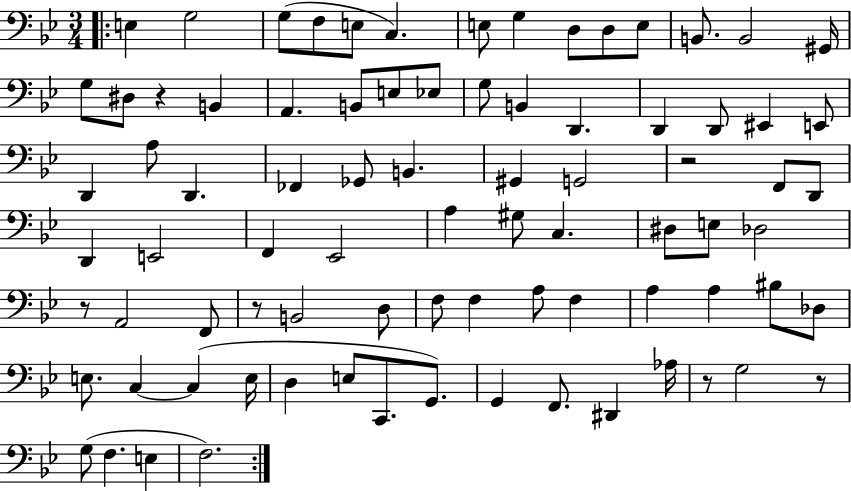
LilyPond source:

{
  \clef bass
  \numericTimeSignature
  \time 3/4
  \key bes \major
  \repeat volta 2 { \bar ".|:" e4 g2 | g8( f8 e8 c4.) | e8 g4 d8 d8 e8 | b,8. b,2 gis,16 | \break g8 dis8 r4 b,4 | a,4. b,8 e8 ees8 | g8 b,4 d,4. | d,4 d,8 eis,4 e,8 | \break d,4 a8 d,4. | fes,4 ges,8 b,4. | gis,4 g,2 | r2 f,8 d,8 | \break d,4 e,2 | f,4 ees,2 | a4 gis8 c4. | dis8 e8 des2 | \break r8 a,2 f,8 | r8 b,2 d8 | f8 f4 a8 f4 | a4 a4 bis8 des8 | \break e8. c4~ c4( e16 | d4 e8 c,8. g,8.) | g,4 f,8. dis,4 aes16 | r8 g2 r8 | \break g8( f4. e4 | f2.) | }
}